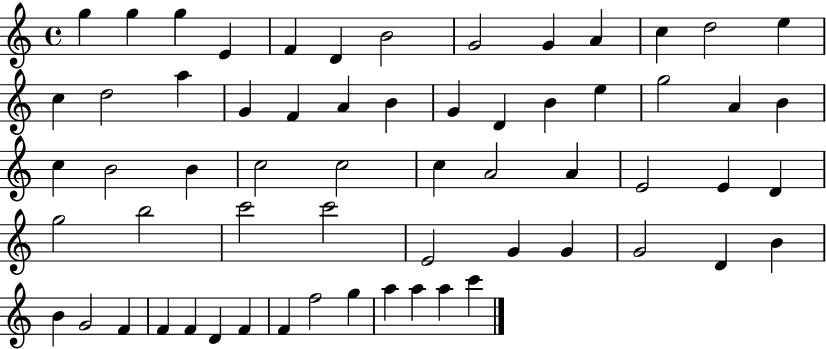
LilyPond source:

{
  \clef treble
  \time 4/4
  \defaultTimeSignature
  \key c \major
  g''4 g''4 g''4 e'4 | f'4 d'4 b'2 | g'2 g'4 a'4 | c''4 d''2 e''4 | \break c''4 d''2 a''4 | g'4 f'4 a'4 b'4 | g'4 d'4 b'4 e''4 | g''2 a'4 b'4 | \break c''4 b'2 b'4 | c''2 c''2 | c''4 a'2 a'4 | e'2 e'4 d'4 | \break g''2 b''2 | c'''2 c'''2 | e'2 g'4 g'4 | g'2 d'4 b'4 | \break b'4 g'2 f'4 | f'4 f'4 d'4 f'4 | f'4 f''2 g''4 | a''4 a''4 a''4 c'''4 | \break \bar "|."
}